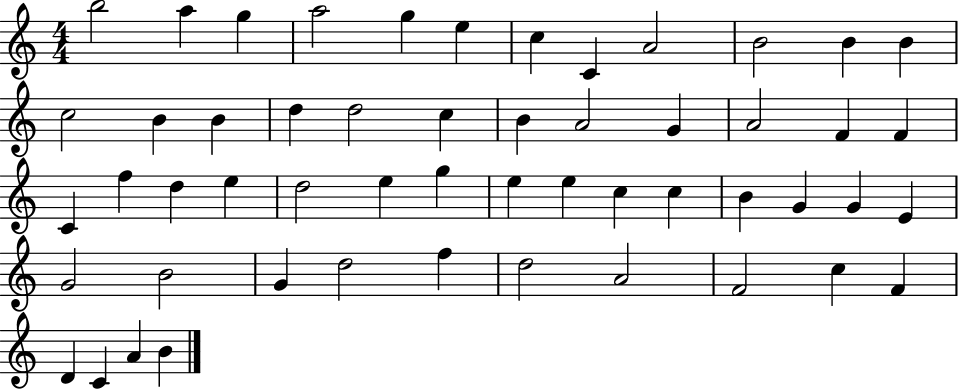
B5/h A5/q G5/q A5/h G5/q E5/q C5/q C4/q A4/h B4/h B4/q B4/q C5/h B4/q B4/q D5/q D5/h C5/q B4/q A4/h G4/q A4/h F4/q F4/q C4/q F5/q D5/q E5/q D5/h E5/q G5/q E5/q E5/q C5/q C5/q B4/q G4/q G4/q E4/q G4/h B4/h G4/q D5/h F5/q D5/h A4/h F4/h C5/q F4/q D4/q C4/q A4/q B4/q